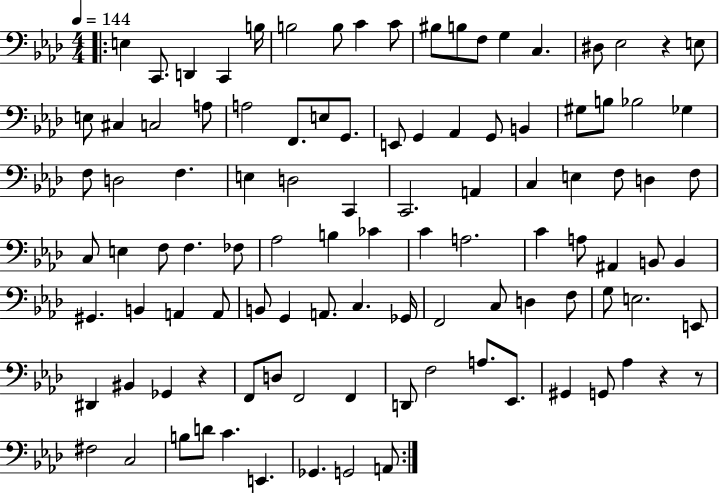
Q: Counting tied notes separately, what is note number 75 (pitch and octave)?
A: F3